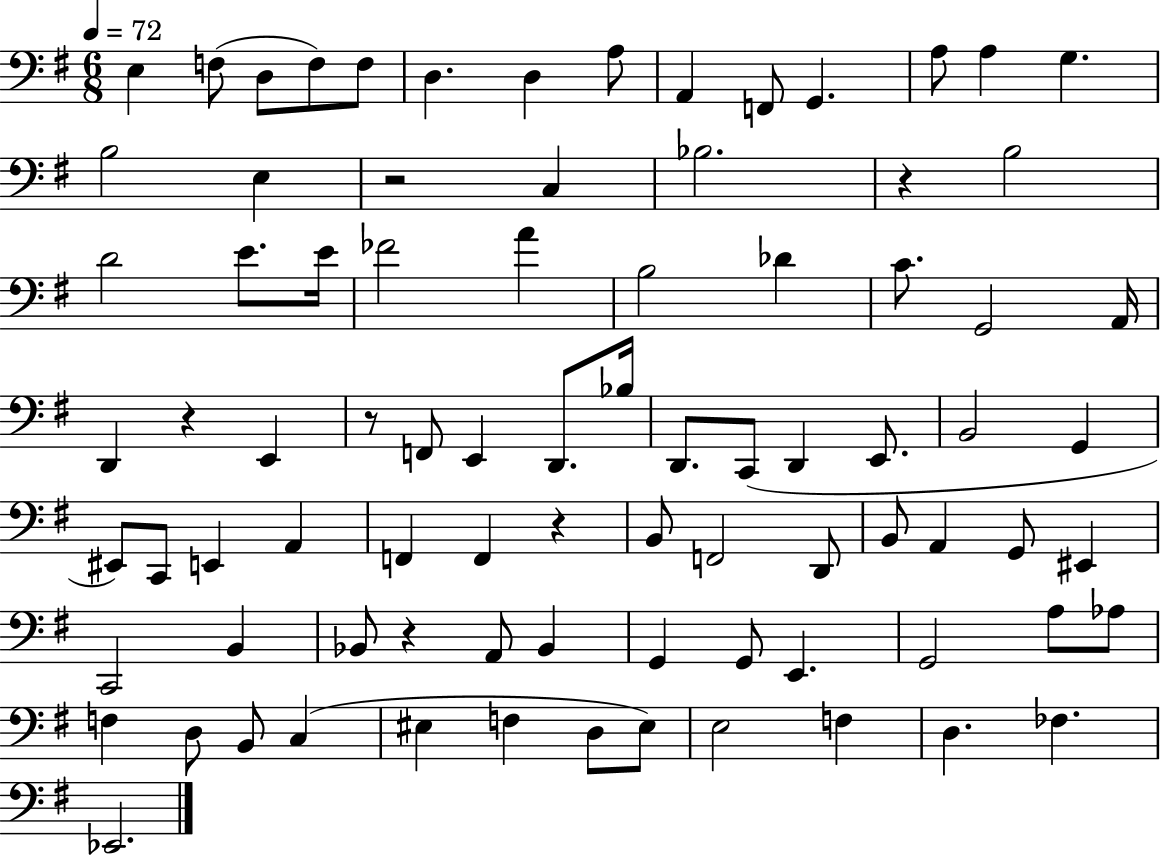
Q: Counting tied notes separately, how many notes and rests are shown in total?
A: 84